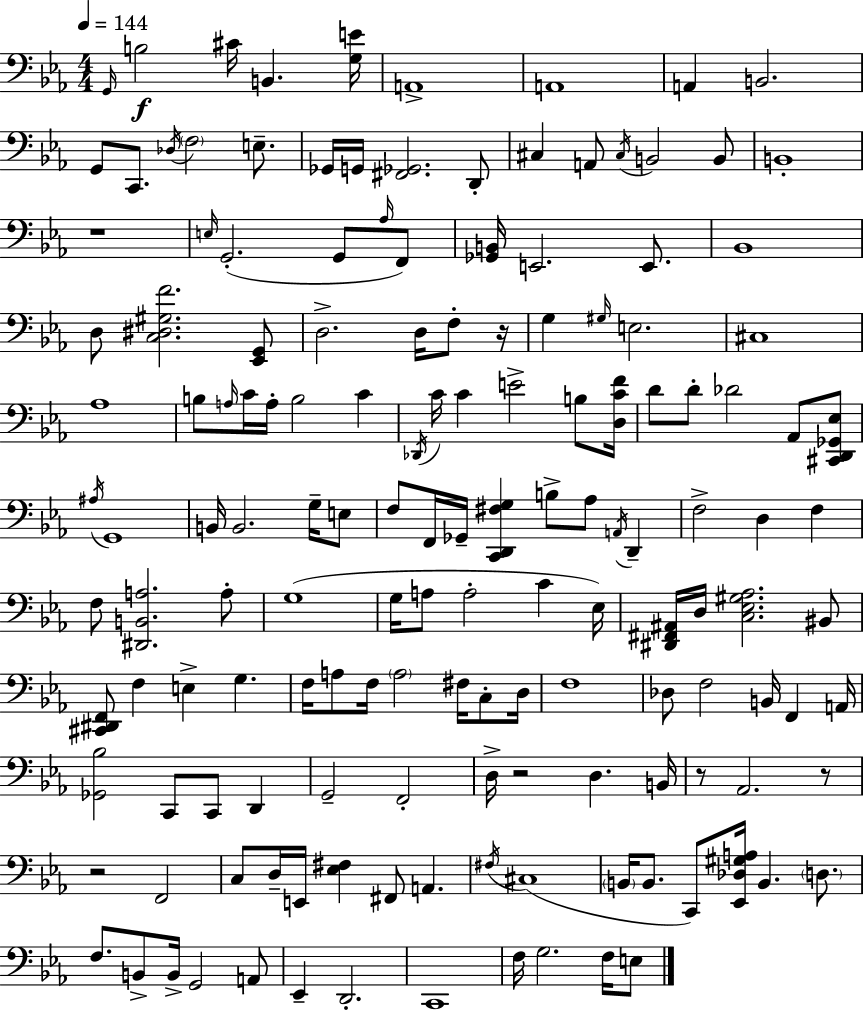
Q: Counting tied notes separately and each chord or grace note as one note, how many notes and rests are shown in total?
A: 151